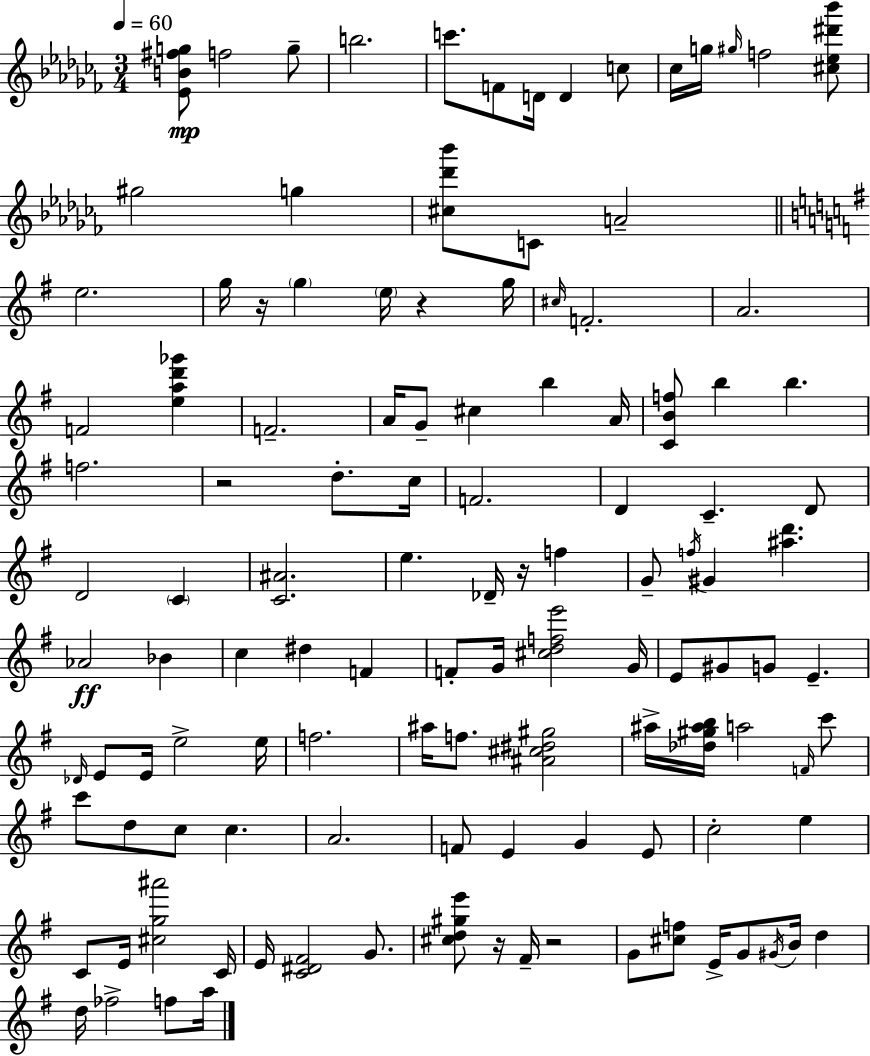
X:1
T:
M:3/4
L:1/8
Q:1/4=60
K:Abm
!mp![E=B^f=g] =f4 !tenuto!=g | =b6 | =c'3/2 =F =D/2 =D2 =c | c/2 =g/2 {^g/2} =f4 [^ce^d'b'] |
^g4 =g2 | [^cd'b'] =C !tenuto!=A4 ||
K:Em
e6 | g/2 z/2 g2 e/2 z2 g/2 | {^c/2} .=F6 | A6 |
=F4 [ead'_g']2 | !tenuto!=F6 | A/2 !tenuto!G ^c2 b2 A/2 | [CB=f] b2 b3 |
=f6 | z4 .d3/2 c/2 | =F6 | D2 !tenuto!C3 D |
D4 C2 | [C^A]6 | e3 !tenuto!_D/2 z/2 =f2 | !tenuto!G {/=f/2} ^G2 [^ad']3 |
!ff!_A4 _B2 | c2 ^d2 =F2 | .=F G/2 [^cd=fe']4 G/2 | E ^G =G !tenuto!E3 |
{_D/2} E E/2 !accent!e4 e/2 | =f6 | ^a/2 =f3/2 [^A^c^d^g]4 | !accent!^a/2 [_d^g^ab]/2 =a4 {=F/2} c' |
c' d c c3 | A6 | =F E2 G2 E | .c4 e2 |
C E/2 [^cg^a']4 =C/2 | E/2 [C^DF]4 G3/2 | [^cd^ge'] z/2 !tenuto!F/2 z4 | G [^c=f] !accent!E/2 G {/^G/2} B/2 d2 |
d/2 !accent!_f4 =f a/2 |]